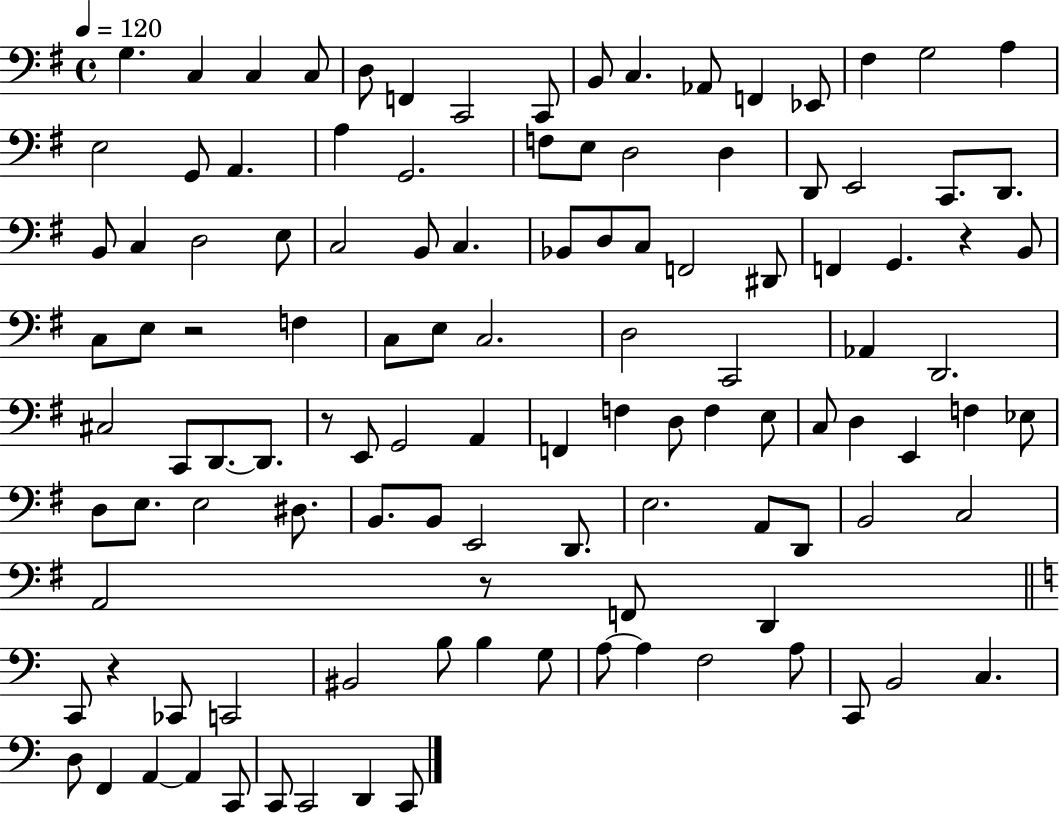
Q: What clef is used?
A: bass